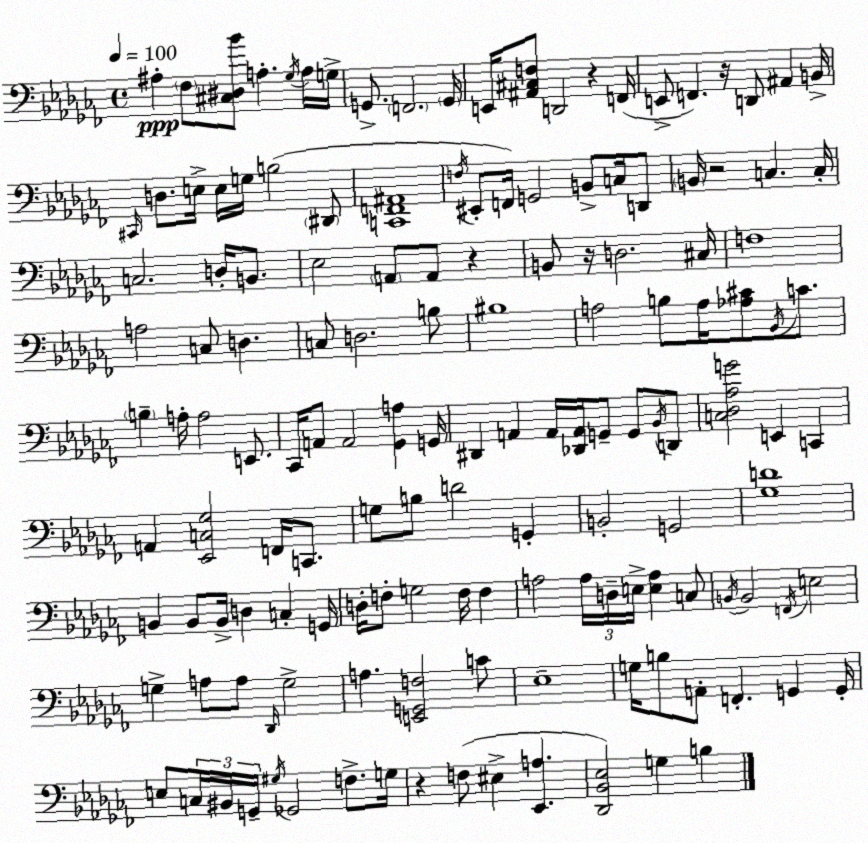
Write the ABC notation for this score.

X:1
T:
M:C
L:1/8
Q:1/4=100
K:Abm clef=bass
!ppp!.^A,2 F, [^C,^D,B] .=A,3 {/G,/2} =A,/2 !accent!=G,/2 | !accent!=G,,3/2 =F,,6 =G,,/2 | =E,,/2 [^A,,^C,=F,] =D,,4 z2 (=F,,/2 | !accent!=E,, =F,,3) z/2 =D,, ^A,,2 !accent!=B,,/2 |
{^C,,/2} =D,3/2 !accent!=E,/2 =E,/2 =G,/2 (=B,4 ^D,, | [=C,,=F,,^A,,]8 | {/=F,/2} .^E,, =F,,/2) =G,,4 !accent!=B,, =C,/2 =D,, | =B,,/2 z4 =C,3 .=C,/2 |
=C,6 .=D,/2 =B,,3/2 | E,4 =A,, =A,, z2 | =B,, z/2 =D,6 ^C,/2 | =F,8 |
=A,4 =C, =D,3 | =C, =D,6 =B, | ^B,8 | =A,4 =B, =A,/2 [_A,^C] {/_B,,/2} =C3/2 |
!tenuto!=B,2 .=A,/2 =A,4 =E,,3/2 | C,,/2 =A,, =A,,4 [G,,=A,]2 =G,,/2 | ^D,,2 =A,,2 =A,,/2 [_D,,=A,,]/2 !tenuto!=G,, =G,, {/B,,/2} =D,, | [=C,D,A,=G]4 =E,,2 =C,,2 |
=A,,2 [E,,=C,G,]4 =F,,/2 =C,,3/2 | =G, =B, =D4 .=G,,2 | .=B,,4 =G,,4 | [G,=D]8 |
=B,,2 =B,, !accent!=B,,/2 =D,2 .=C,2 =G,,/2 | .=D,/2 .=F, =G,4 =F,/2 =F,2 | =A,4 (3=A,/2 !tenuto!=D,/2 !accent!=E,/2 [=E,=A,]2 =C, | {/=B,,/2} =B,,4 {/=F,,/2} =E,4 |
!accent!=G,2 =A, =A, {D,,/2} !accent!=G,4 | =A,3 [=E,,=G,,=F,]4 =C | !tenuto!E,8 | =G,/2 =B, .=A,, .=F,,3 =G,,2 .=G,,/2 |
=E, (3=C,/2 ^B,,/2 !tenuto!=G,,/2 {/^G,/2} _G,,4 !accent!=F,3/2 =G,/2 | z2 (=F, !accent!^E,2 [_E,,=A,]3 | [D,,B,,E,]4) =G,2 =B,2 |]